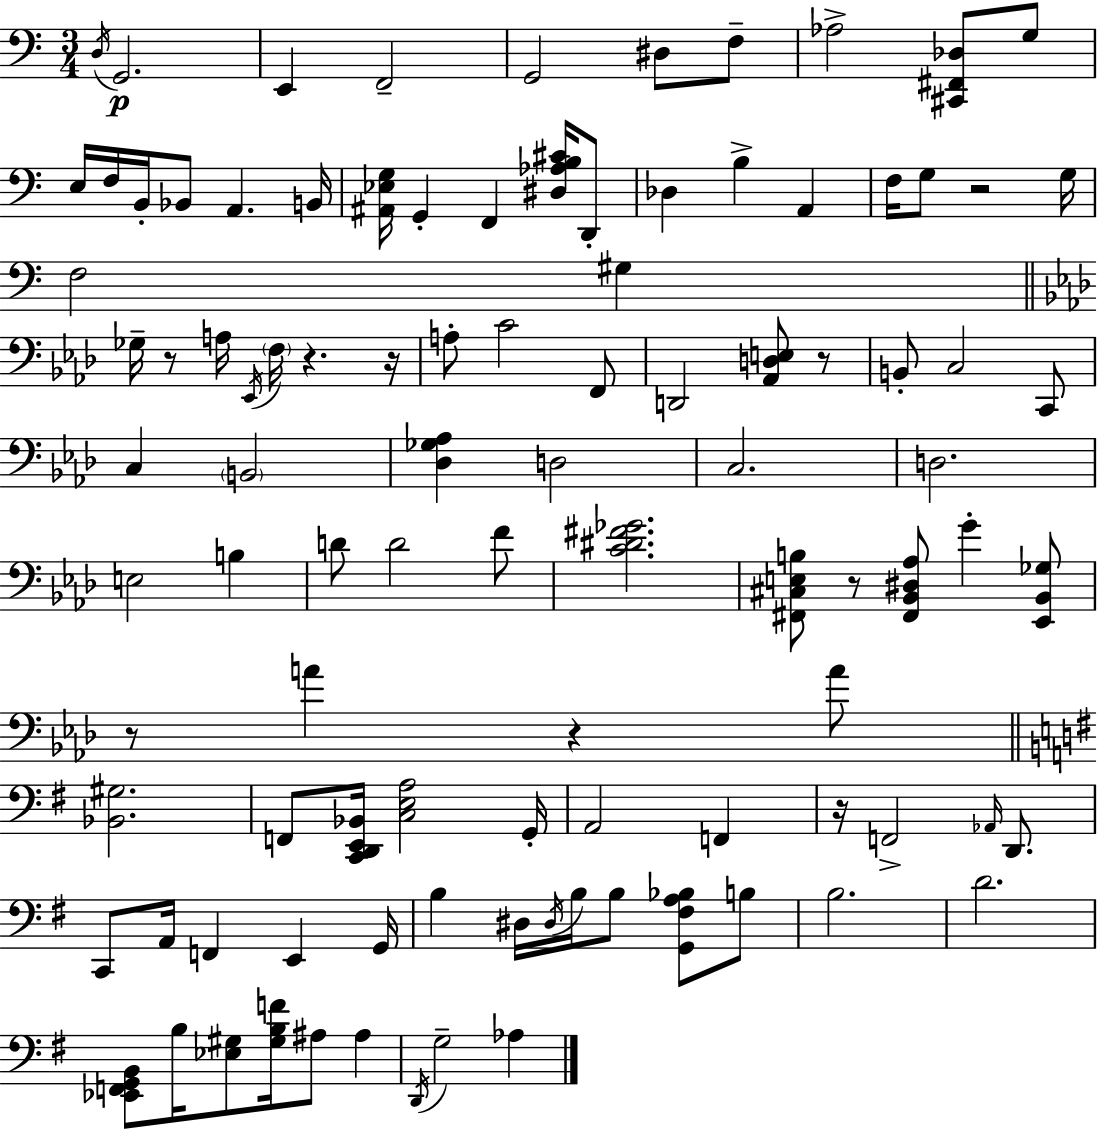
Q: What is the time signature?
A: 3/4